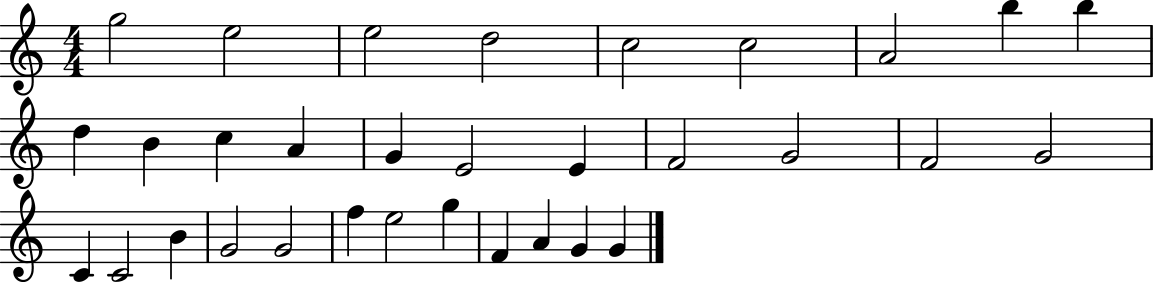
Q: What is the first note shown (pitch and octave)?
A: G5